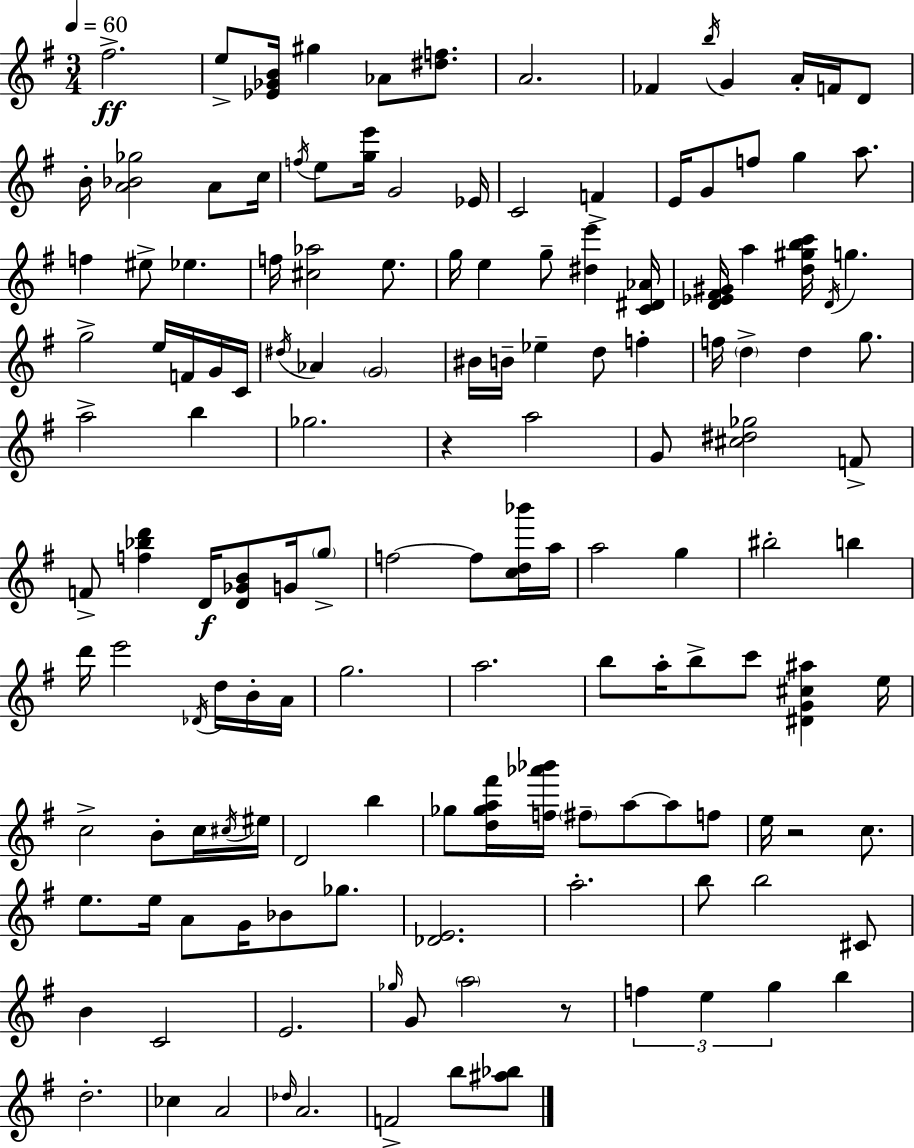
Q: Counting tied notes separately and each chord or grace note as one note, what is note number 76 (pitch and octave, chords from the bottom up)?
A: F5